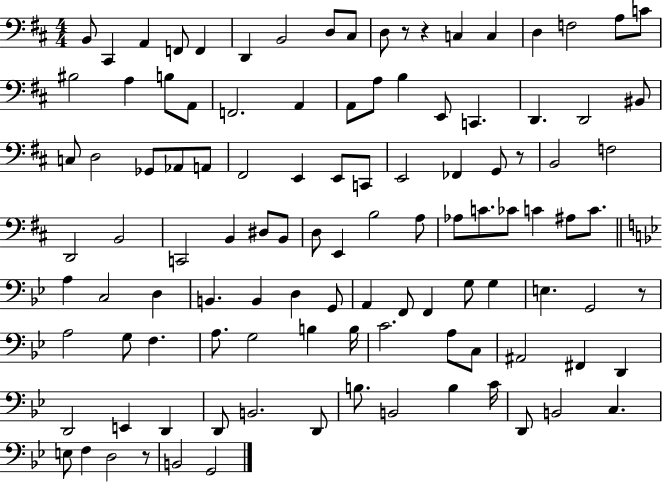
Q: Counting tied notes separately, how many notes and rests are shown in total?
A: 110